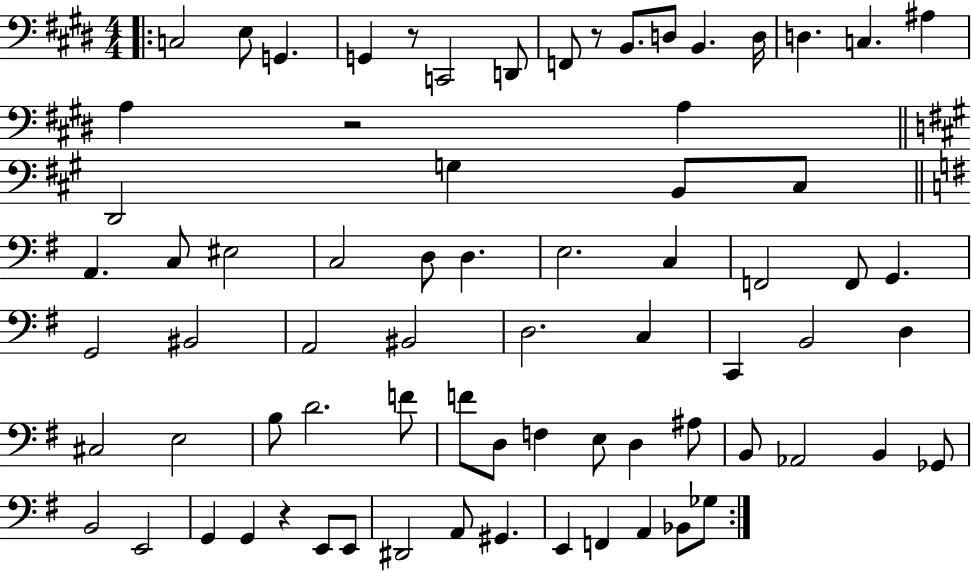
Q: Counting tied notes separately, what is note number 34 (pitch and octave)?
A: A2